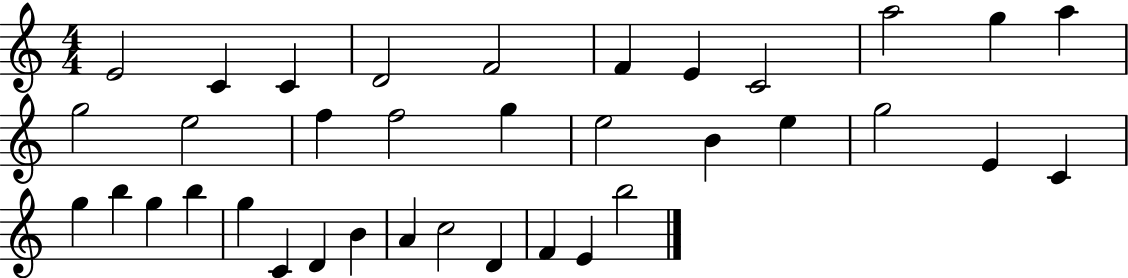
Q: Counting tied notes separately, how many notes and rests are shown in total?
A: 36